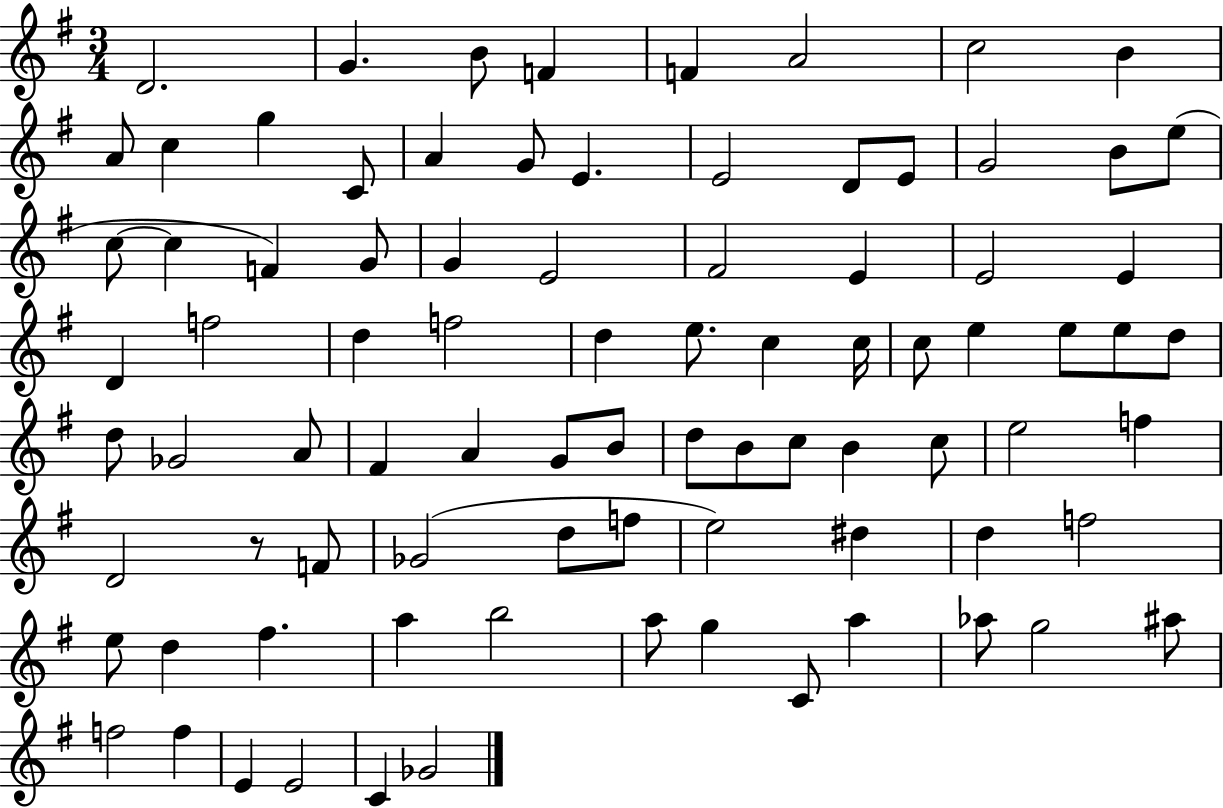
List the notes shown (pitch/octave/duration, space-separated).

D4/h. G4/q. B4/e F4/q F4/q A4/h C5/h B4/q A4/e C5/q G5/q C4/e A4/q G4/e E4/q. E4/h D4/e E4/e G4/h B4/e E5/e C5/e C5/q F4/q G4/e G4/q E4/h F#4/h E4/q E4/h E4/q D4/q F5/h D5/q F5/h D5/q E5/e. C5/q C5/s C5/e E5/q E5/e E5/e D5/e D5/e Gb4/h A4/e F#4/q A4/q G4/e B4/e D5/e B4/e C5/e B4/q C5/e E5/h F5/q D4/h R/e F4/e Gb4/h D5/e F5/e E5/h D#5/q D5/q F5/h E5/e D5/q F#5/q. A5/q B5/h A5/e G5/q C4/e A5/q Ab5/e G5/h A#5/e F5/h F5/q E4/q E4/h C4/q Gb4/h